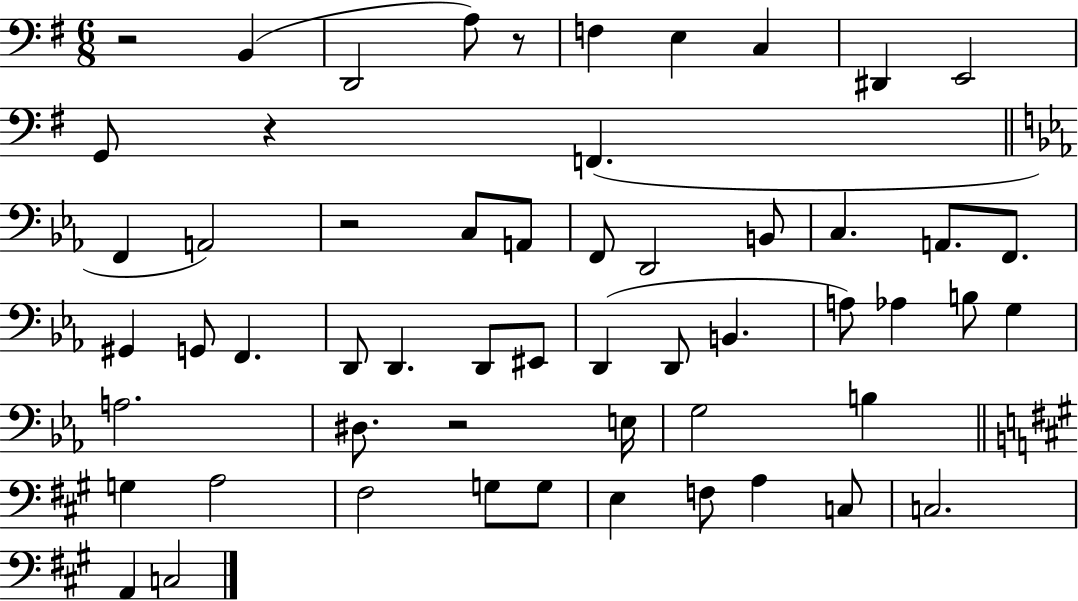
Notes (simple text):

R/h B2/q D2/h A3/e R/e F3/q E3/q C3/q D#2/q E2/h G2/e R/q F2/q. F2/q A2/h R/h C3/e A2/e F2/e D2/h B2/e C3/q. A2/e. F2/e. G#2/q G2/e F2/q. D2/e D2/q. D2/e E#2/e D2/q D2/e B2/q. A3/e Ab3/q B3/e G3/q A3/h. D#3/e. R/h E3/s G3/h B3/q G3/q A3/h F#3/h G3/e G3/e E3/q F3/e A3/q C3/e C3/h. A2/q C3/h